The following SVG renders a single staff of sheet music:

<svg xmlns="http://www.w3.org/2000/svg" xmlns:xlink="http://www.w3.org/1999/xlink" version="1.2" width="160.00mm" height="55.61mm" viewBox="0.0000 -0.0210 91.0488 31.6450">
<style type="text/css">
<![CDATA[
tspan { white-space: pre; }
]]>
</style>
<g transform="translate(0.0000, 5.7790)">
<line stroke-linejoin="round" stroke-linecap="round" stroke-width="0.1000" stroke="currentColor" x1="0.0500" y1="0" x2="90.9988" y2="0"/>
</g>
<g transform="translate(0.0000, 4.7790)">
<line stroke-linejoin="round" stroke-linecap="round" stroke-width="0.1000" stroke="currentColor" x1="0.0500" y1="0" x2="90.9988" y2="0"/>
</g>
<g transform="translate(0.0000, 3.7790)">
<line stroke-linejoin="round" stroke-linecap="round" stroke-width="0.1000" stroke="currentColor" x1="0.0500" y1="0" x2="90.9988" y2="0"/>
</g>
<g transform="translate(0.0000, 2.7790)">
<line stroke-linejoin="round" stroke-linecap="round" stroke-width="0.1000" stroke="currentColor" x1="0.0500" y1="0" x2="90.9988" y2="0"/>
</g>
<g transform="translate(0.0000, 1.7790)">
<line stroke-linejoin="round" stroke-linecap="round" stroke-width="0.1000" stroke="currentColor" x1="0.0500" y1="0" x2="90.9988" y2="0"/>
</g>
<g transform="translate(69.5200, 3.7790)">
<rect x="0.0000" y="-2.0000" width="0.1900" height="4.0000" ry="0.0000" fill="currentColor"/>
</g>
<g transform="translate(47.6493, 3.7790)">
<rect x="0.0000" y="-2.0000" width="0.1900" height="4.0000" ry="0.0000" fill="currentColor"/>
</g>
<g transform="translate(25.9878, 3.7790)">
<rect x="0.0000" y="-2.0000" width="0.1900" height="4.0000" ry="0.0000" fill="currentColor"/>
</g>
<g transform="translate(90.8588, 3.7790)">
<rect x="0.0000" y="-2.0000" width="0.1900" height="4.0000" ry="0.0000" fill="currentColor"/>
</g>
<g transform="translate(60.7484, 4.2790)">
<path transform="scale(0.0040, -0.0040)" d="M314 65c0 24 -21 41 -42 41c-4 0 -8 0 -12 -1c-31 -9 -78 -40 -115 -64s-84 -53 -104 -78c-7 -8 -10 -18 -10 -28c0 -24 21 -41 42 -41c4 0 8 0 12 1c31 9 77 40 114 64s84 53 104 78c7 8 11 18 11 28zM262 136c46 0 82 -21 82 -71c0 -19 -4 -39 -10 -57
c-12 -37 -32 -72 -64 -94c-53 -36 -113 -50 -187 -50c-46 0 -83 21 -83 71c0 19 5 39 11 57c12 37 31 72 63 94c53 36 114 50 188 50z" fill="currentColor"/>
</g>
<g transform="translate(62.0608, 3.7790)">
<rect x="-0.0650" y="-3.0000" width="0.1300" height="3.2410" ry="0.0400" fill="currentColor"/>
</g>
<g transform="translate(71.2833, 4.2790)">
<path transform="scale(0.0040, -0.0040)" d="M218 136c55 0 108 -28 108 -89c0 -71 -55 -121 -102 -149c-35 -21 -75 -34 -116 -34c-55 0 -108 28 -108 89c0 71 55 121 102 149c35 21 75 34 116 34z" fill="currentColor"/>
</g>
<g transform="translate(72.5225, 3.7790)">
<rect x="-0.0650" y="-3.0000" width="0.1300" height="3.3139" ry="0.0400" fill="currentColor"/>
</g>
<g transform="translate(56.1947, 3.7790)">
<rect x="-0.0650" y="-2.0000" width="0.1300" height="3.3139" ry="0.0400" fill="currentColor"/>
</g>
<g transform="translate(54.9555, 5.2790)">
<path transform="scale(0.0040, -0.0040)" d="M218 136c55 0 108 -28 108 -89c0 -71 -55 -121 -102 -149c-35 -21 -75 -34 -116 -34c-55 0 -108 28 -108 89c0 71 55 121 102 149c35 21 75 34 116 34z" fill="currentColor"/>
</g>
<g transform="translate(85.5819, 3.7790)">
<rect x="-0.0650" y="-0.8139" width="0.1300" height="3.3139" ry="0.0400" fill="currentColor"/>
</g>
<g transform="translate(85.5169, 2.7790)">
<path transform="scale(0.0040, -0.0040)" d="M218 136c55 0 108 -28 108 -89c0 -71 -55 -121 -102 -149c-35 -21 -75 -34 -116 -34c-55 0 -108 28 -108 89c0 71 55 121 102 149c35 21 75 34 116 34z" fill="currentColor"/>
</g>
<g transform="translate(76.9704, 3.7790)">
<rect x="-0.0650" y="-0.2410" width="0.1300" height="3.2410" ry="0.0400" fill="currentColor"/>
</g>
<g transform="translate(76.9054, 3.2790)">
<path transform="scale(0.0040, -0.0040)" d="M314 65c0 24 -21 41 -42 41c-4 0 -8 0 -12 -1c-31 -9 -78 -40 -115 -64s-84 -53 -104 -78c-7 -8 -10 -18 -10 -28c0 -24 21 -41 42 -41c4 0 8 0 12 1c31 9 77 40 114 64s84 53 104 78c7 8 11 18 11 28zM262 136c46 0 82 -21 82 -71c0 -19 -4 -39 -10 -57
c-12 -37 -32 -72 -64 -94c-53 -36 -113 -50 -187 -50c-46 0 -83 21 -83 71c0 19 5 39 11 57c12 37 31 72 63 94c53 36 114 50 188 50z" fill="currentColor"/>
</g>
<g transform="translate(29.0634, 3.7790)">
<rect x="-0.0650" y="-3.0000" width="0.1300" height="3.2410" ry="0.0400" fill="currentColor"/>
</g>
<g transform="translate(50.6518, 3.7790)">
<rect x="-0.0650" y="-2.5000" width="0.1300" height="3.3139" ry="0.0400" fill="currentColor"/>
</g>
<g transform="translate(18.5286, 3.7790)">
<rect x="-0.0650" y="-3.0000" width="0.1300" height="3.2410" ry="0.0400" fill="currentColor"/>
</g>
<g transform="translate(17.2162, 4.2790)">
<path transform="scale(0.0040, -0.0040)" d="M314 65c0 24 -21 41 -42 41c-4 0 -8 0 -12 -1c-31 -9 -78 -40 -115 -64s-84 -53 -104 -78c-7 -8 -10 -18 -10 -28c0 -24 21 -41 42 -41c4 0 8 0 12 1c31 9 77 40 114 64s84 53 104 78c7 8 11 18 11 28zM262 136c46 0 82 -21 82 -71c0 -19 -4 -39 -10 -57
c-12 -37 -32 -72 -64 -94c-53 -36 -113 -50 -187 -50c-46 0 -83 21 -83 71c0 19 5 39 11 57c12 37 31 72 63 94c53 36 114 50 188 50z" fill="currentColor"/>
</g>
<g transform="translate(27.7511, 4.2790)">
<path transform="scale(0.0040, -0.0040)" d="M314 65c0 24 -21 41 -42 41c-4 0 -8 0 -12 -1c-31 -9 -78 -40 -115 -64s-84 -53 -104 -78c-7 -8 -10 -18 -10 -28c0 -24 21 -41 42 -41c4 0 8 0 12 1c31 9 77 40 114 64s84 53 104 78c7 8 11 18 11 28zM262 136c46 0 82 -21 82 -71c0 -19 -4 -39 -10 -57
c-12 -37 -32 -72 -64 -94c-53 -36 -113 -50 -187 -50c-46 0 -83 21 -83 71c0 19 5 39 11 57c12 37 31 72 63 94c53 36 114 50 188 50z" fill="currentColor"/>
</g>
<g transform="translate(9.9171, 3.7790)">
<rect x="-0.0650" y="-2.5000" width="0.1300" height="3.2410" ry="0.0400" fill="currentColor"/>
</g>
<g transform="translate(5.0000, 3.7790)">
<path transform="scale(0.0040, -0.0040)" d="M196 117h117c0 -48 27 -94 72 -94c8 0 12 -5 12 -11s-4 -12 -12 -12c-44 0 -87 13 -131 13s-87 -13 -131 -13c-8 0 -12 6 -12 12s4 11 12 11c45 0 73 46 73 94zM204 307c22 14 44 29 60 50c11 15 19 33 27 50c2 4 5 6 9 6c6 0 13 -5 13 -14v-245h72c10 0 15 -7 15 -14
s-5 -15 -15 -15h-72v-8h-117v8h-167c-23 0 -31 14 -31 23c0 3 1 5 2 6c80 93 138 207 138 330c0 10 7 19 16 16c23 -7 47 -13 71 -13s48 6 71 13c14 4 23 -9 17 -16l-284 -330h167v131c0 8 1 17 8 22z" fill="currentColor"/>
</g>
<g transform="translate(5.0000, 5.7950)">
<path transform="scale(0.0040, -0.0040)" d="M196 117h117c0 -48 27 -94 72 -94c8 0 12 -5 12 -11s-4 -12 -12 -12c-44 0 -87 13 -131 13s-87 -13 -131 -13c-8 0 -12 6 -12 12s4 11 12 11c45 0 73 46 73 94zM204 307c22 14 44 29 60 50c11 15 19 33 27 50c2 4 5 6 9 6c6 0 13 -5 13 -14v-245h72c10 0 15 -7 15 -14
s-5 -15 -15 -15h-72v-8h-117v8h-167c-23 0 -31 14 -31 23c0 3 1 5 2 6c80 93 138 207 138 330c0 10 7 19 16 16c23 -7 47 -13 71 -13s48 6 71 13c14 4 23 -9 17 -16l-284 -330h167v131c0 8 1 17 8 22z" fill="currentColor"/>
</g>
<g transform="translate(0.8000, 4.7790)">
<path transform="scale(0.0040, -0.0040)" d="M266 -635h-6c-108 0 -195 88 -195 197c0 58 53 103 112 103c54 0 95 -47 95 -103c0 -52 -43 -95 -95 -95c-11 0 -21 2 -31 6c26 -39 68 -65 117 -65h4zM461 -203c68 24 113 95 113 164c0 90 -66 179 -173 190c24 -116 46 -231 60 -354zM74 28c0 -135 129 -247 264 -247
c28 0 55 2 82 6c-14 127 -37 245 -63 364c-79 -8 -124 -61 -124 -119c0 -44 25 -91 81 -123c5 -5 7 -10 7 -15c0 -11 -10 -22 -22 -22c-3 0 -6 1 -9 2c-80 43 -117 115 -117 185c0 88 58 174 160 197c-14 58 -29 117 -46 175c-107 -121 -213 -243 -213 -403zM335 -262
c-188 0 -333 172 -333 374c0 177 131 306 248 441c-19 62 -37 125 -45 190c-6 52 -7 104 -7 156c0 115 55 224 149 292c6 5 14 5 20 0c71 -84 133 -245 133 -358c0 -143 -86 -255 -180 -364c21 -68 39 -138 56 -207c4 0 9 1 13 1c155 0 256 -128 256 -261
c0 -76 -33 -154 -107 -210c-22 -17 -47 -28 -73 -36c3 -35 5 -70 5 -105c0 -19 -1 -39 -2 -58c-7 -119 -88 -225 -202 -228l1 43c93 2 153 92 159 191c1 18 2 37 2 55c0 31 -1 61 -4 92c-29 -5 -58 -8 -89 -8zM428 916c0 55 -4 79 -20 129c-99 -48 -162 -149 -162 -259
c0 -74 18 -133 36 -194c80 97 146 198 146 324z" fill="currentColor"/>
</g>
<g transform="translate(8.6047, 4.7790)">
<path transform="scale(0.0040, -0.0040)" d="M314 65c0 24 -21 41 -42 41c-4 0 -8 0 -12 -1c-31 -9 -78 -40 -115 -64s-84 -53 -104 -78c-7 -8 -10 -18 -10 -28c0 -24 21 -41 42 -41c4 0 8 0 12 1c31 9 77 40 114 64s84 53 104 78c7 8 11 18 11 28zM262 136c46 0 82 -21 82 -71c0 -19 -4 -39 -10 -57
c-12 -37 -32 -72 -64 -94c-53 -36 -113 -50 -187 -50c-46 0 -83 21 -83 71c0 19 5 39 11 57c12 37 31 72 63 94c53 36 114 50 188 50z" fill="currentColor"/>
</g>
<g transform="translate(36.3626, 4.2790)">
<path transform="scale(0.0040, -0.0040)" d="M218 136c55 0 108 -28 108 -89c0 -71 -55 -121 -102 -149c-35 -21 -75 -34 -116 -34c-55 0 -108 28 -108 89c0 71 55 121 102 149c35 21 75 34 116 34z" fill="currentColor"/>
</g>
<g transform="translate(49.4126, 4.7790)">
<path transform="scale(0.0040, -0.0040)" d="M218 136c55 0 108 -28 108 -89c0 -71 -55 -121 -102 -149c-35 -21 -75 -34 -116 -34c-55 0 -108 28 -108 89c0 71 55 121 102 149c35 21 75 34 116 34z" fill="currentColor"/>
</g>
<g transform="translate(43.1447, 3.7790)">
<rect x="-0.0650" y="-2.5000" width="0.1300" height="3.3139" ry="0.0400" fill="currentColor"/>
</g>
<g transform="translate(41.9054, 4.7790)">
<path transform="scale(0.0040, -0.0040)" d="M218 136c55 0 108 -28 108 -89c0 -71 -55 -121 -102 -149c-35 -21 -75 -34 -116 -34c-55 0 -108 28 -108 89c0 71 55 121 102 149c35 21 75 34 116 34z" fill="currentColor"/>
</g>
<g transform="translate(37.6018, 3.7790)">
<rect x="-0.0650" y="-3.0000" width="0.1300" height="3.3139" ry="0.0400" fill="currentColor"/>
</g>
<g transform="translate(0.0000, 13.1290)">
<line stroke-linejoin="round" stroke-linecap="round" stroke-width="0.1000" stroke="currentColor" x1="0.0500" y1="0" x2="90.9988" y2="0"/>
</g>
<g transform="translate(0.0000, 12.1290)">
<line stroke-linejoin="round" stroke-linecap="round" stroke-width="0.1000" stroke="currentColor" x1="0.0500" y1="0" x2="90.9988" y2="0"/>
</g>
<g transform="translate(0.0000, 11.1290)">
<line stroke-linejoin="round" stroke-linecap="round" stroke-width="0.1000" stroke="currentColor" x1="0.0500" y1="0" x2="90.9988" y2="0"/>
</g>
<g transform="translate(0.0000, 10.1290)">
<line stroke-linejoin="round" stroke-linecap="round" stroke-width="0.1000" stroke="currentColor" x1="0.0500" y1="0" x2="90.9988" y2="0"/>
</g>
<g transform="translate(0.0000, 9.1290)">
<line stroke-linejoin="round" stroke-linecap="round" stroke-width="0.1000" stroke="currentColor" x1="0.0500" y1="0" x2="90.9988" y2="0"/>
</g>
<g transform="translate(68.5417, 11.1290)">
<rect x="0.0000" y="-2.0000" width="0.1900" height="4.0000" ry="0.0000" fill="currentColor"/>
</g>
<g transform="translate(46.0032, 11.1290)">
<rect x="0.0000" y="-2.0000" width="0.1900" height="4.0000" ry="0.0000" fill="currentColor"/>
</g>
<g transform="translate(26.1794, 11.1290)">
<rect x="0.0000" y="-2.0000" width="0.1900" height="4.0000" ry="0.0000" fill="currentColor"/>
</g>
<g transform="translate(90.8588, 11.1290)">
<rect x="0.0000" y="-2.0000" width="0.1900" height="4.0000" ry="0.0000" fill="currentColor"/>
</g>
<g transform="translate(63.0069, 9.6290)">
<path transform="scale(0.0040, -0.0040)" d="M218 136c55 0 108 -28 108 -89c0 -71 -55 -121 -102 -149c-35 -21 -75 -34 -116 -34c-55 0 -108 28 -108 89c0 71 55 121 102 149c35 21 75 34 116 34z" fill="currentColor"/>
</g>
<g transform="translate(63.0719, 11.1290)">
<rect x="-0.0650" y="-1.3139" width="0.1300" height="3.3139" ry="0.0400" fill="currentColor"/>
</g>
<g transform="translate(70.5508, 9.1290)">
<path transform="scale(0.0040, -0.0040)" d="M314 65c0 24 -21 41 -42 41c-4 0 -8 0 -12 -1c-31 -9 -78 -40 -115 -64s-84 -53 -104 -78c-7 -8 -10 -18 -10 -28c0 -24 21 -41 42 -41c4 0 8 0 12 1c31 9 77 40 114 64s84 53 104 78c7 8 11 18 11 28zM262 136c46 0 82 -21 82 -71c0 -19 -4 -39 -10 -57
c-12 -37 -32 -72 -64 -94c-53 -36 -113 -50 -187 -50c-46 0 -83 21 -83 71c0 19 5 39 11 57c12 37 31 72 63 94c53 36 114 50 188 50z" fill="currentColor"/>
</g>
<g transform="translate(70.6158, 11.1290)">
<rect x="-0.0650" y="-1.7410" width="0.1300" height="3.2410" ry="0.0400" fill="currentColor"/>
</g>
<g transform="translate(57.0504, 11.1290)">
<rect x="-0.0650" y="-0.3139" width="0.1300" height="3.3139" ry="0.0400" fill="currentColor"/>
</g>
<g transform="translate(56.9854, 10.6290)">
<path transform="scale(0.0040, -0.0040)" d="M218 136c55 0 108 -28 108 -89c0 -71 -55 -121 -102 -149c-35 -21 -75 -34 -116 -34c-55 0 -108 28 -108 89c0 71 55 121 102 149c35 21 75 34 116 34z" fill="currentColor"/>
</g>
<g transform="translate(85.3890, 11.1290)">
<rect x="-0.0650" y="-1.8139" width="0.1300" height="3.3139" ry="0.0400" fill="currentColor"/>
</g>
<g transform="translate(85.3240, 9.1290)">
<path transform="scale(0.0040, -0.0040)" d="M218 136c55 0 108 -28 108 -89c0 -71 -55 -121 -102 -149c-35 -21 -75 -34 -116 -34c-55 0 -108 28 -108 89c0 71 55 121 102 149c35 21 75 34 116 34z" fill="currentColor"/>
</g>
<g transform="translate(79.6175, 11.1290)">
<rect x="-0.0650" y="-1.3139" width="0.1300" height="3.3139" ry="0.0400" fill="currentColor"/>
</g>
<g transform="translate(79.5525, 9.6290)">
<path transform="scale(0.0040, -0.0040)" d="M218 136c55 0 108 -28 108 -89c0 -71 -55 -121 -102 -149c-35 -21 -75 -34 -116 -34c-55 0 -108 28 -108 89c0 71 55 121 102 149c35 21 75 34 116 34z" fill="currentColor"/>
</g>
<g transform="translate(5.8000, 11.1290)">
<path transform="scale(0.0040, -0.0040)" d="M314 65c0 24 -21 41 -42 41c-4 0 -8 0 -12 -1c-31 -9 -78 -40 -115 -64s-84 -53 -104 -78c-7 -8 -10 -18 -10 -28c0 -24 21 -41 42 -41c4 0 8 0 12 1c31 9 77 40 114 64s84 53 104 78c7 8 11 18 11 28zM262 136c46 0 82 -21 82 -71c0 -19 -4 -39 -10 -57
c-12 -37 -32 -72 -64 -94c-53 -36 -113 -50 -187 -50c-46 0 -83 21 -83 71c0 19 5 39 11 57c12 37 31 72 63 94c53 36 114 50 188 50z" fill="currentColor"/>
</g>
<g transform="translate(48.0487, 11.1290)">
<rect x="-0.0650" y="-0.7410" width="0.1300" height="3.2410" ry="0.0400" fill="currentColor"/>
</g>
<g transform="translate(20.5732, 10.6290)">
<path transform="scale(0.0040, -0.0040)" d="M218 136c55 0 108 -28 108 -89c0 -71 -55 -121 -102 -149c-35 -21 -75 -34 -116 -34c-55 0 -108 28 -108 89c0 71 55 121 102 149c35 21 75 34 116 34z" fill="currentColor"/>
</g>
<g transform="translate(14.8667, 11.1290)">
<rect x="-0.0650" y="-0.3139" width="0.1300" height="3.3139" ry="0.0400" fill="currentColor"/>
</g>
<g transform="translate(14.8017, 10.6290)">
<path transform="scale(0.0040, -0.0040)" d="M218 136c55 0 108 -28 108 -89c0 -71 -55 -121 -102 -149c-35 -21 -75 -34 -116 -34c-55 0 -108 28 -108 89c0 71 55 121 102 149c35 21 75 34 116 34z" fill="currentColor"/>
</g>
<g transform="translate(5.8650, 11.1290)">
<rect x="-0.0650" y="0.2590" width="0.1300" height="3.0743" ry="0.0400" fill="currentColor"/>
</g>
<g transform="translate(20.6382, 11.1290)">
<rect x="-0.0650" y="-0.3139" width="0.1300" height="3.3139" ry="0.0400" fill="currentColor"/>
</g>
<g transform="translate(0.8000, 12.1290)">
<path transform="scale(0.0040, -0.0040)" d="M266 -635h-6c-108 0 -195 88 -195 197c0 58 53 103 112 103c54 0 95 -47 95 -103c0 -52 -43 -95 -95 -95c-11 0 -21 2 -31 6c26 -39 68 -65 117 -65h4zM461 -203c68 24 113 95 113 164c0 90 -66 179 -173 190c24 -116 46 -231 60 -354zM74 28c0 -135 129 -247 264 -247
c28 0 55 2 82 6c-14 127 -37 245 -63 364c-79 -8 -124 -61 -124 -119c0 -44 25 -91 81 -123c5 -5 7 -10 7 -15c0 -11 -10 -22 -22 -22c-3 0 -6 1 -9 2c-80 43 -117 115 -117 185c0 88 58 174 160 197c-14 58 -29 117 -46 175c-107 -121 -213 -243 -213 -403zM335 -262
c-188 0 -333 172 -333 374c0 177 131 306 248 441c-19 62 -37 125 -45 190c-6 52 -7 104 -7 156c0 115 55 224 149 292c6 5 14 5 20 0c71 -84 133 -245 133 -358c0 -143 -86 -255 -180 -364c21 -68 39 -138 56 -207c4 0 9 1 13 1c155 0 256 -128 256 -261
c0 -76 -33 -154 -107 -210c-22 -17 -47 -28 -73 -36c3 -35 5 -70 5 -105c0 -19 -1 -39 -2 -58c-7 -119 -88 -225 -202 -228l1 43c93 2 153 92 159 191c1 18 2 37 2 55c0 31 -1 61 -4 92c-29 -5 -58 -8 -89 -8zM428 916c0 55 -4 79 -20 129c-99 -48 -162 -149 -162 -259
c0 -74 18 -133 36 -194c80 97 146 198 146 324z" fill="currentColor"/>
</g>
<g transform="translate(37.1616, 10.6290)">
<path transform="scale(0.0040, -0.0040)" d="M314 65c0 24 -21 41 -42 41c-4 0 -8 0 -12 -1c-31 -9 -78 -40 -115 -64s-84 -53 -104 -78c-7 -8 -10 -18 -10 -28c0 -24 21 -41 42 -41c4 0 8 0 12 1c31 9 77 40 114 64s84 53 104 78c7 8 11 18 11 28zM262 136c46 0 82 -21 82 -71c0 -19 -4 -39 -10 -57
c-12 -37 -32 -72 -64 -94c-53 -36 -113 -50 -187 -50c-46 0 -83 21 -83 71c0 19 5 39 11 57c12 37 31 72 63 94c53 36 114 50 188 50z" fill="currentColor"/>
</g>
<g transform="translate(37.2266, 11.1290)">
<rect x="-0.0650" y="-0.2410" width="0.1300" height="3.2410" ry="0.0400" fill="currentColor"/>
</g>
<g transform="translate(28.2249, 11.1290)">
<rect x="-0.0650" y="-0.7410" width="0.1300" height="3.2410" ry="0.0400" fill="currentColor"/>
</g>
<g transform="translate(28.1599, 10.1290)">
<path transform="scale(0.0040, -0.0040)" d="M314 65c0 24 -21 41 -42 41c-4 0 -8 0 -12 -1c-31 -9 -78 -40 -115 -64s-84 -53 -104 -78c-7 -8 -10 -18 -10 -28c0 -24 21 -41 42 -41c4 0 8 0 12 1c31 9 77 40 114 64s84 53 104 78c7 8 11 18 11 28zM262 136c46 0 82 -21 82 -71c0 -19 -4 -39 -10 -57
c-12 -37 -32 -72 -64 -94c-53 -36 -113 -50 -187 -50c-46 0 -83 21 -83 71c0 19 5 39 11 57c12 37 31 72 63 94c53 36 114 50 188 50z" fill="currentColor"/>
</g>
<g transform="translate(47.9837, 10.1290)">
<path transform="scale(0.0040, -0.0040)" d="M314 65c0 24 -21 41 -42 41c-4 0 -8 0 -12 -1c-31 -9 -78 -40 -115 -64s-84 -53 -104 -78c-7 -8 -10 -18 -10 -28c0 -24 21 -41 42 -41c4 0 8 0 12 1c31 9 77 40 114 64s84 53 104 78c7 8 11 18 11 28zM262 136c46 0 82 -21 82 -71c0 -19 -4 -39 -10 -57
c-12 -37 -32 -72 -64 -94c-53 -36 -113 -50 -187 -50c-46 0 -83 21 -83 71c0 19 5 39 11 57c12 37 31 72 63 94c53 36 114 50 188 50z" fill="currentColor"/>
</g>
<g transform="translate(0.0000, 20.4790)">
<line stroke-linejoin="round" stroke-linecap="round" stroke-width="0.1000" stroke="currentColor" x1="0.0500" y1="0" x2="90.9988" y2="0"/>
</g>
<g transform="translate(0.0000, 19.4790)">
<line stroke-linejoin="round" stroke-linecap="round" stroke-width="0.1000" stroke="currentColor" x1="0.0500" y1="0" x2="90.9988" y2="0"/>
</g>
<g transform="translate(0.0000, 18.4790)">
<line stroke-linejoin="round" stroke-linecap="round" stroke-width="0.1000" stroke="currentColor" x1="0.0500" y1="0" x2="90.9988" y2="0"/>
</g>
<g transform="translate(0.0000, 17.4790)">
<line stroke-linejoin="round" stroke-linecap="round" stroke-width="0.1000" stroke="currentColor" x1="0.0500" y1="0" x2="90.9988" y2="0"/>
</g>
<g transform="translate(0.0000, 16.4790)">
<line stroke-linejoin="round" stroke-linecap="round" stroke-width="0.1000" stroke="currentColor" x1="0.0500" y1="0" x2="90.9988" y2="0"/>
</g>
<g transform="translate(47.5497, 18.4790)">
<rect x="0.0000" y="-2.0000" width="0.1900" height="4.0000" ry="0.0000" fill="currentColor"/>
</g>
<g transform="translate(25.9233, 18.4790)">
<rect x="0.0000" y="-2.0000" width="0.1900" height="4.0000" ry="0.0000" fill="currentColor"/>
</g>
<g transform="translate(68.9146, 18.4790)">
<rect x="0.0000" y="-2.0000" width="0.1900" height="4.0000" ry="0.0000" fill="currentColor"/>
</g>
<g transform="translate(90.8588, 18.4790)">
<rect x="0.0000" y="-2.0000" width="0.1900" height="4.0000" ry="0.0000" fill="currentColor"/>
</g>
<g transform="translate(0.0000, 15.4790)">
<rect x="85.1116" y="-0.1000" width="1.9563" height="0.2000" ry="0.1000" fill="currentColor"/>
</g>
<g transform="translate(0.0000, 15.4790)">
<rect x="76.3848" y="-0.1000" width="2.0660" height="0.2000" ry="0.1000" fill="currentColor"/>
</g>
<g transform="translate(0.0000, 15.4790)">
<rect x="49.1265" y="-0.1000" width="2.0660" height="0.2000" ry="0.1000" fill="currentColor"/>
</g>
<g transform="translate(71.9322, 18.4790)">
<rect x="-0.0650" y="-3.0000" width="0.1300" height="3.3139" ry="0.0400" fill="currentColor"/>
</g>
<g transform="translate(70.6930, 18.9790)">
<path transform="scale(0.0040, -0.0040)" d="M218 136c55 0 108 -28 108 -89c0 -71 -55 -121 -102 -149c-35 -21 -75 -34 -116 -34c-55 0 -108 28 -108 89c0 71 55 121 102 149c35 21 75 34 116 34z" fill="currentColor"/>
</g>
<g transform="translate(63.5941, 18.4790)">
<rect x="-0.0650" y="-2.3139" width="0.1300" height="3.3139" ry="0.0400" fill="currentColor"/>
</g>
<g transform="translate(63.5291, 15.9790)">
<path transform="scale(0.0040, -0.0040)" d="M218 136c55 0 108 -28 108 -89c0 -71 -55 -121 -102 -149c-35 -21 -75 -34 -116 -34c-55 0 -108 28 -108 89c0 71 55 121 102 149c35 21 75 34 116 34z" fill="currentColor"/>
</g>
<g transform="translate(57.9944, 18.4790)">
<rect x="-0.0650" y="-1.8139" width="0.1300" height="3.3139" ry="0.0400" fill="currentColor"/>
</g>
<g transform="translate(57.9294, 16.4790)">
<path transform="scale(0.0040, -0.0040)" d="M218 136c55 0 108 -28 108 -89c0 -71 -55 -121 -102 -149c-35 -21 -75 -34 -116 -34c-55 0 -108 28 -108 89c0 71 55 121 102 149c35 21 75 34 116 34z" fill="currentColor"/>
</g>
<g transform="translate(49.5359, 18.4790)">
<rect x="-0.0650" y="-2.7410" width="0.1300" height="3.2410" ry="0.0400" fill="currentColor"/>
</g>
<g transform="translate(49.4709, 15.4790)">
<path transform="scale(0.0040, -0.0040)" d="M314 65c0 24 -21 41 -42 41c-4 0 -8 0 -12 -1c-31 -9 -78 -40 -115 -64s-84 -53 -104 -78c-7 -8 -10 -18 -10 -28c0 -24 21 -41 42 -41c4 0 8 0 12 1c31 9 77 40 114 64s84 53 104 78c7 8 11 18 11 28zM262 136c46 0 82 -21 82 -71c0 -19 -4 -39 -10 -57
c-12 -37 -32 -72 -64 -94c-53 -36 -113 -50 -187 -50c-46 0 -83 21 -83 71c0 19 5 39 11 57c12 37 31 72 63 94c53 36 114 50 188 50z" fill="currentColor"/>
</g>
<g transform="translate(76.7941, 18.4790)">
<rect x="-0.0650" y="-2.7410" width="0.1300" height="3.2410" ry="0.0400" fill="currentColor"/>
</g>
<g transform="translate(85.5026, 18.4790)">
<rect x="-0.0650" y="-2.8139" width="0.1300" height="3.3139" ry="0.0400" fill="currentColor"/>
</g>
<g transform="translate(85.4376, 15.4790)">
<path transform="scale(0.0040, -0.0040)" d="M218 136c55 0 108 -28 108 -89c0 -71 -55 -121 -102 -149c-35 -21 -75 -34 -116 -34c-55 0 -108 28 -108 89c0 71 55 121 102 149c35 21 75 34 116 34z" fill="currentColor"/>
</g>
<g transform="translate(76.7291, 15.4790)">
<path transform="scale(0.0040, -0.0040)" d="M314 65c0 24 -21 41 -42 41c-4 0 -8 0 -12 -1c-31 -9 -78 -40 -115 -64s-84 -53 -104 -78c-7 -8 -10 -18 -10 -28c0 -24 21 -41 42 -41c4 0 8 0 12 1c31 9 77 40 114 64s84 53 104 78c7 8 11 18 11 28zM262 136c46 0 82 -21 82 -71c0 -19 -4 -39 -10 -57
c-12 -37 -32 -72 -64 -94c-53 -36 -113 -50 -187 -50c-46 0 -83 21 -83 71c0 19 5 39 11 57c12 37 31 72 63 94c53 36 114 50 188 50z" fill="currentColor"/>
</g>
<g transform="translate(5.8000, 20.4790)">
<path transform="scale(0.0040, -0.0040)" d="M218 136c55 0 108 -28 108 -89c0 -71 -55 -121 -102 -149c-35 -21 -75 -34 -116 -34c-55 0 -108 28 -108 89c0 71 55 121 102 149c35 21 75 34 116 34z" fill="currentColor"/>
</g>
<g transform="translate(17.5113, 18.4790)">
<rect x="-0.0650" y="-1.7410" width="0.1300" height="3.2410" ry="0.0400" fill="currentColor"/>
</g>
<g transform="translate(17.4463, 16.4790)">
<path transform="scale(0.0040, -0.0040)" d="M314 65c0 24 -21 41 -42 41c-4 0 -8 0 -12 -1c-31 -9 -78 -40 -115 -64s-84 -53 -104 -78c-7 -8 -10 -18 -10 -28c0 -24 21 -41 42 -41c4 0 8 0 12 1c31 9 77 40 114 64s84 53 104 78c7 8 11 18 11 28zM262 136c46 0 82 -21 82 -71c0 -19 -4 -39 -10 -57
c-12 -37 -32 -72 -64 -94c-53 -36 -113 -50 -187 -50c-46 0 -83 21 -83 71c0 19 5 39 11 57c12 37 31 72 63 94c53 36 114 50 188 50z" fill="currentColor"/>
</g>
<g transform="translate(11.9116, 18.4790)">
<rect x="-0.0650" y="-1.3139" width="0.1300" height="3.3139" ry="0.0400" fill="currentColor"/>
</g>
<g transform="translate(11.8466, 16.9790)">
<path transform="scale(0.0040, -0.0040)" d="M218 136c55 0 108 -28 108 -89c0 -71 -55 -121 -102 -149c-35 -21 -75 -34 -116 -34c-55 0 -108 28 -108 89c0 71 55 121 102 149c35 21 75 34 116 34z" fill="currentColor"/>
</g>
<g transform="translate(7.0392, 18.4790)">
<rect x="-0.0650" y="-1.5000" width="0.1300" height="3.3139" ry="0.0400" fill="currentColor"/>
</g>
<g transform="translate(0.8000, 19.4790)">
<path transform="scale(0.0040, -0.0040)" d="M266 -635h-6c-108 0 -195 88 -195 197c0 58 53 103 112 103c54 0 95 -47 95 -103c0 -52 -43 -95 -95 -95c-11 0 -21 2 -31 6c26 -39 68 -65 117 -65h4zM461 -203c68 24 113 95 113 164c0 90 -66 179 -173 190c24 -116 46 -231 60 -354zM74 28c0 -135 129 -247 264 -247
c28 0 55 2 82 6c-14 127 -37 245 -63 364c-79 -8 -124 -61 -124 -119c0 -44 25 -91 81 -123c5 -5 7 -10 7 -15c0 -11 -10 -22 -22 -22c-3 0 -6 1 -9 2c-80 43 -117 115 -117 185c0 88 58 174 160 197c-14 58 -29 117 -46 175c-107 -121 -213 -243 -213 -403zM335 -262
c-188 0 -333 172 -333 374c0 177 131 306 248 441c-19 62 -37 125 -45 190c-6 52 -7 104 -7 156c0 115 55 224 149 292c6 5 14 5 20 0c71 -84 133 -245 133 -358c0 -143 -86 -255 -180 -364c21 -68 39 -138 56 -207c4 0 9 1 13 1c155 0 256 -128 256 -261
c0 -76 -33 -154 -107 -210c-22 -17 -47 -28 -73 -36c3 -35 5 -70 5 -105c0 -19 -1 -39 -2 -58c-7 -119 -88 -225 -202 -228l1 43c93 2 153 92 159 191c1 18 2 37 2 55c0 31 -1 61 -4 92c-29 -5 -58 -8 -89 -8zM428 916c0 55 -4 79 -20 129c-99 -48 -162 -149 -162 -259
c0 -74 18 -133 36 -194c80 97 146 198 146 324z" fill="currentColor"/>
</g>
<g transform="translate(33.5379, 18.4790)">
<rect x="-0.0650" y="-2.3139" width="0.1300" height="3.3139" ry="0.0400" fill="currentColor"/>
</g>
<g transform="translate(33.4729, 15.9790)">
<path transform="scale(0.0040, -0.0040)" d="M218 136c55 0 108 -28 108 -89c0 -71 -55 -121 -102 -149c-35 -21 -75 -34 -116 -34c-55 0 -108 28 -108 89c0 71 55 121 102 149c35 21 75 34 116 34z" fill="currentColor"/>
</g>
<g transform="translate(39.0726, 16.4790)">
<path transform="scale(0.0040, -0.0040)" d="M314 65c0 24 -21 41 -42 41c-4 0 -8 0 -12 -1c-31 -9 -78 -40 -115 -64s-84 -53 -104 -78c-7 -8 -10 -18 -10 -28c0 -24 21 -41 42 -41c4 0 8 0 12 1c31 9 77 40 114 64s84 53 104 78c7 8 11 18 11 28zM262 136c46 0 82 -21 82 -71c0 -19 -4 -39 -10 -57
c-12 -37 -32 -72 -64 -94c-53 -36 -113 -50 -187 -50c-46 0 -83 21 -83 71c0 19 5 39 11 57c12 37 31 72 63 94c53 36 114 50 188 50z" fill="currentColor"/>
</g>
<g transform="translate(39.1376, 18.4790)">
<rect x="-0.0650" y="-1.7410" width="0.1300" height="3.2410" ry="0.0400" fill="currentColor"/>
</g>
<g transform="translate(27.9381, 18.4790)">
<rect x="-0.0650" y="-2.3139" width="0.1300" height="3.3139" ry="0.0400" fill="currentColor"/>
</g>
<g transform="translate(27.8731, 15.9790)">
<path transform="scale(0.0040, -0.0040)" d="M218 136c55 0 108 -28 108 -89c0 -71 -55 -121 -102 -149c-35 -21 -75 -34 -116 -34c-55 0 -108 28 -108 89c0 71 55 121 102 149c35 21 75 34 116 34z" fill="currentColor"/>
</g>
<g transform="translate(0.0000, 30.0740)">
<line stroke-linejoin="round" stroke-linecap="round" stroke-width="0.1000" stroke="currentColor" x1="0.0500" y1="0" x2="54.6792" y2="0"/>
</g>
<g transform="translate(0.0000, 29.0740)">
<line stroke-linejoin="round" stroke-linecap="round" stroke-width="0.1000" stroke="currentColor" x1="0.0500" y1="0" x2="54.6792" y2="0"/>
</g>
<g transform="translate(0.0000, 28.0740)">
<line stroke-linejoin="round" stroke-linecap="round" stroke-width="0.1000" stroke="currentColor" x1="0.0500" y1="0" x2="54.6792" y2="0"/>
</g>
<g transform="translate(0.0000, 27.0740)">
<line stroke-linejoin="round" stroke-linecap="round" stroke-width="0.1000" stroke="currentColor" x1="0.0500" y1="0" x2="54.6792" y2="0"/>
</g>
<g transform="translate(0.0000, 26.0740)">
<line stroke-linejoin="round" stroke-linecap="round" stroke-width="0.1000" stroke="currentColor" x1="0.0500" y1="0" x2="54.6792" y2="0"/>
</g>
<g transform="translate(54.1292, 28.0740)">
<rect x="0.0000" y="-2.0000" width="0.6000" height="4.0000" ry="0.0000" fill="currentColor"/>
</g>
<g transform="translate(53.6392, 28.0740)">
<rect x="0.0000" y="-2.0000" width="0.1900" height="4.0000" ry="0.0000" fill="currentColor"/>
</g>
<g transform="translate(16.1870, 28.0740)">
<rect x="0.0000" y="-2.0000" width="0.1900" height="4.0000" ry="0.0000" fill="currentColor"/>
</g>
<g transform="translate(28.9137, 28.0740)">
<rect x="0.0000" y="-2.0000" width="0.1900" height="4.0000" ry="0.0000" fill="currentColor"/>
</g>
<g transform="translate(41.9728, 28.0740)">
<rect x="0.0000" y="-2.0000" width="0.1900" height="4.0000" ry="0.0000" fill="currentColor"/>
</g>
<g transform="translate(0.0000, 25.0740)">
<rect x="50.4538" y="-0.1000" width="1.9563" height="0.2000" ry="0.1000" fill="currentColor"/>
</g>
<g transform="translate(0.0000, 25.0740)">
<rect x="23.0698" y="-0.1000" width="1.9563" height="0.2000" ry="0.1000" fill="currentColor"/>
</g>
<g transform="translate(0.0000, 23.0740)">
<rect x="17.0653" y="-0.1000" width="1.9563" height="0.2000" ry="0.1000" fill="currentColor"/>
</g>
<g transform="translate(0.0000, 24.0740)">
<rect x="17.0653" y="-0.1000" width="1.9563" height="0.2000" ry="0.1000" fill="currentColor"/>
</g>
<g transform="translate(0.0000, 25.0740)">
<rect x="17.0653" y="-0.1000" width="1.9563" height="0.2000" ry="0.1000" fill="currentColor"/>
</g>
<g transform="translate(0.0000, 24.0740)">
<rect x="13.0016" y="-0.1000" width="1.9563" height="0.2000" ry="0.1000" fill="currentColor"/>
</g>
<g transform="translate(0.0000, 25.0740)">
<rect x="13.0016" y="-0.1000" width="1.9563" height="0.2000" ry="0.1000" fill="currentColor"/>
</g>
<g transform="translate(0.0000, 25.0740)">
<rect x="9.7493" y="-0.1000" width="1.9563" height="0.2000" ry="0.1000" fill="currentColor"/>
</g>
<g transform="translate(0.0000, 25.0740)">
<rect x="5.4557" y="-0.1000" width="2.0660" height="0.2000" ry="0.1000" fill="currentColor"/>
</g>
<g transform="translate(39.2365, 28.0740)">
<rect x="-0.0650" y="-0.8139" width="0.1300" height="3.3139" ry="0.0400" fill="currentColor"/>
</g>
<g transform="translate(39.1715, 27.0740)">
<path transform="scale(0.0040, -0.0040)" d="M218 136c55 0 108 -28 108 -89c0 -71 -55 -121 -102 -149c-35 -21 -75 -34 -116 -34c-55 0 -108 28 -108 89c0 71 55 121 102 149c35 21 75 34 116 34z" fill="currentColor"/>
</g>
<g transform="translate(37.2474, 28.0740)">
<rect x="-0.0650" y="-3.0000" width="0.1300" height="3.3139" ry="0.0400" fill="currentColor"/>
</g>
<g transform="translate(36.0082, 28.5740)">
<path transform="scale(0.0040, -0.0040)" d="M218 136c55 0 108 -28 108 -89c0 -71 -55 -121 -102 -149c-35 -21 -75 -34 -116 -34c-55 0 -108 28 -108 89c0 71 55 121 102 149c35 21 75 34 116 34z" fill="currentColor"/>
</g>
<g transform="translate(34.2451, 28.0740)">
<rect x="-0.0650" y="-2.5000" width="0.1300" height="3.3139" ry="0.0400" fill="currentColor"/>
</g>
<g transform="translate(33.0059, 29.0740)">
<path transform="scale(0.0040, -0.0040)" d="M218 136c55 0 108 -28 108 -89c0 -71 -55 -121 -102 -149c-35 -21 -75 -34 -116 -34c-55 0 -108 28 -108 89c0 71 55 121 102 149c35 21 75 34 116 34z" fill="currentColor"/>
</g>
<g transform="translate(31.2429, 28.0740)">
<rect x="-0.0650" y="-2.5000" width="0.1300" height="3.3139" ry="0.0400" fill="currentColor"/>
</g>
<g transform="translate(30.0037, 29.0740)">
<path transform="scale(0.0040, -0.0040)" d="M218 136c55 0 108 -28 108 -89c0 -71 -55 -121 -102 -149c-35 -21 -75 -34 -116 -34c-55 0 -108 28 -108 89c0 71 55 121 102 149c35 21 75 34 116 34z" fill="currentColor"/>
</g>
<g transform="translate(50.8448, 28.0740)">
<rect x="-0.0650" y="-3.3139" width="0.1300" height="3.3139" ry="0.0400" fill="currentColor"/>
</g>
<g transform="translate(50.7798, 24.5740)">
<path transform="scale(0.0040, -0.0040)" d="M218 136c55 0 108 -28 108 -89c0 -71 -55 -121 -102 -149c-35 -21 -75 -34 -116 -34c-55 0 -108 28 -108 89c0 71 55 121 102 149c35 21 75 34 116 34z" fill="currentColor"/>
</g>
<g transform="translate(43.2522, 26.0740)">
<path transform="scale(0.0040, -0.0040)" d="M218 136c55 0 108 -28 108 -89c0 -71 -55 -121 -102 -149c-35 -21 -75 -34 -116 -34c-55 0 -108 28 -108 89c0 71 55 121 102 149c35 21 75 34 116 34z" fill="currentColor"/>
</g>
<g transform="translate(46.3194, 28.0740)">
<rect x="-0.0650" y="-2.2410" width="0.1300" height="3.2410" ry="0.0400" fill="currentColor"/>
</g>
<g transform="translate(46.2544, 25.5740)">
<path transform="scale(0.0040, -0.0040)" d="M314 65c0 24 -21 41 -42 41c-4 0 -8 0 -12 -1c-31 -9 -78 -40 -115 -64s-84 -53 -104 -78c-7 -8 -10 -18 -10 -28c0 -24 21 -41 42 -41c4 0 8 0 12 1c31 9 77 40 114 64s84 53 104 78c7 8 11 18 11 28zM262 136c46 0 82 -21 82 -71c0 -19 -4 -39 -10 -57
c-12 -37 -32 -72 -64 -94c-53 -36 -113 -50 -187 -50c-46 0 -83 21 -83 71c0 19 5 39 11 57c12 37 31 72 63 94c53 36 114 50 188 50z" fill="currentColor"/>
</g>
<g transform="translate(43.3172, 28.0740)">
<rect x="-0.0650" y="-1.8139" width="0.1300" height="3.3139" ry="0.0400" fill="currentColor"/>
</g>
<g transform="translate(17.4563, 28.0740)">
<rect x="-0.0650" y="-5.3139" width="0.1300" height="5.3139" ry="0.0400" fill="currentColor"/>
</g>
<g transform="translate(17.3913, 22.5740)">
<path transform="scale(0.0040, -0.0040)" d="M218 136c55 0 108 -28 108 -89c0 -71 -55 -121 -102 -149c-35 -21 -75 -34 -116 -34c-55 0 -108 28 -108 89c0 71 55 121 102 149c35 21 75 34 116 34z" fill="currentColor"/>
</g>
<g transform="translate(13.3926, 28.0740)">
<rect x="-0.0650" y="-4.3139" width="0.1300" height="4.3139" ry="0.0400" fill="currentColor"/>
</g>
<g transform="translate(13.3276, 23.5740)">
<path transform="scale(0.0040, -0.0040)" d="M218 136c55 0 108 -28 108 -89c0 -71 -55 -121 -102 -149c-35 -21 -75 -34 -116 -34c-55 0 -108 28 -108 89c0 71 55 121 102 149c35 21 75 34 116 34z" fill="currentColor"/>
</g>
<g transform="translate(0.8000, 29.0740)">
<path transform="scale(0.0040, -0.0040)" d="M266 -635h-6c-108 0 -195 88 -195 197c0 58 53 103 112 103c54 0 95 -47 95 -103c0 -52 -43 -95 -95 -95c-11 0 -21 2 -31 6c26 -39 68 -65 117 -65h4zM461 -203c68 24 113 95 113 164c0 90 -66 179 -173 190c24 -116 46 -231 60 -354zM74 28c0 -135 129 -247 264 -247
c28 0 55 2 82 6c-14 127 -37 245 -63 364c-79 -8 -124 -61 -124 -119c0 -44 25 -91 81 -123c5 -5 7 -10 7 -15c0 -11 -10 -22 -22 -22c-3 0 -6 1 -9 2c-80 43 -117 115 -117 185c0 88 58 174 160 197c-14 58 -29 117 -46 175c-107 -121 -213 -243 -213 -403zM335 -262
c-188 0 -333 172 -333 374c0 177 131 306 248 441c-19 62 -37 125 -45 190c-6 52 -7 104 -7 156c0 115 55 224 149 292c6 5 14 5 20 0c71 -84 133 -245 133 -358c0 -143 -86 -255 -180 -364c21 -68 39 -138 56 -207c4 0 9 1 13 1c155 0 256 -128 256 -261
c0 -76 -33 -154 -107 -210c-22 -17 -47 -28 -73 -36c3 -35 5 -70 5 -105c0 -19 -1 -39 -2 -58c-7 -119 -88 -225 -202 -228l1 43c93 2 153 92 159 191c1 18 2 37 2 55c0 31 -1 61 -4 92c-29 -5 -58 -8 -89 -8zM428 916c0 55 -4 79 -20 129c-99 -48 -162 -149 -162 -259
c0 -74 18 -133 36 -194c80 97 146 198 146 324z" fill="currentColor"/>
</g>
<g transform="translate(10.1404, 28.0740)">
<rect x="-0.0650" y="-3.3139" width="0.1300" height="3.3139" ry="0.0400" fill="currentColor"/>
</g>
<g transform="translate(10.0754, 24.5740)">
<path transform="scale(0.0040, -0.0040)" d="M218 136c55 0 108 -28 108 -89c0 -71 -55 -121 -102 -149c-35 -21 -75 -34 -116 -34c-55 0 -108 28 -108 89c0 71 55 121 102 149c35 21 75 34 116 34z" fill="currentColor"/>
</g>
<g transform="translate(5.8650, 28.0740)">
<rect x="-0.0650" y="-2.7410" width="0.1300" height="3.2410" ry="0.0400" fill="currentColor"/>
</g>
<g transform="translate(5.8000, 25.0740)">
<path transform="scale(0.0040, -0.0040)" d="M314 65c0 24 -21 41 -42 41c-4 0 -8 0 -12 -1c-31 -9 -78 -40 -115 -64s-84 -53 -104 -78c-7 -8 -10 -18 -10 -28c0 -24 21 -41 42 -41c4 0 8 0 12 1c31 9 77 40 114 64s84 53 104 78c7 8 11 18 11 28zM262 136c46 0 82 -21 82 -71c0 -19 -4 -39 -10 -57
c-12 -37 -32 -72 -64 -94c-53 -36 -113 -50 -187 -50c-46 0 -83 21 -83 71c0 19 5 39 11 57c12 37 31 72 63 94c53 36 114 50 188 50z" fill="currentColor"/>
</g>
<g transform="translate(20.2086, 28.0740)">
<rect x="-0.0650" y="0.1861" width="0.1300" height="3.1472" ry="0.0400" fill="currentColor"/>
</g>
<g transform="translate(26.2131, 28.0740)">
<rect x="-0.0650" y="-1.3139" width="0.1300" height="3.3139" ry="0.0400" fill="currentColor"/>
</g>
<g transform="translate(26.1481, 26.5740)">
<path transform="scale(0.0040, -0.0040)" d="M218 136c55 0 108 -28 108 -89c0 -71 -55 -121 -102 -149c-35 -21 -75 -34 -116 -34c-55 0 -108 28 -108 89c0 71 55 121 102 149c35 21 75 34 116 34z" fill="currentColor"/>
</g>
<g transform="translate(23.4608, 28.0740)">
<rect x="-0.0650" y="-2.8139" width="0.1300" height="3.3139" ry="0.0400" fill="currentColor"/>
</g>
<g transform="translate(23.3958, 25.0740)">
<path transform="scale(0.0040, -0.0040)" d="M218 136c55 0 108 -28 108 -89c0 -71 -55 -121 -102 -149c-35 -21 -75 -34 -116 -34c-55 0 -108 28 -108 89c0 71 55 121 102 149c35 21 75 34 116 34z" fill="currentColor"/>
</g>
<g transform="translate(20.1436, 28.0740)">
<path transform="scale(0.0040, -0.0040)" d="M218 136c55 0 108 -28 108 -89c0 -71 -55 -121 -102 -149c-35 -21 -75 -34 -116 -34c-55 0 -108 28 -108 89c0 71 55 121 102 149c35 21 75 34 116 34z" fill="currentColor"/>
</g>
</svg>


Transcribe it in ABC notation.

X:1
T:
M:4/4
L:1/8
K:C
G4 A4 | A4 A2 G2 | G2 F2 A4 | A2 c4 d2 |
B4 c2 c2 | d4 c4 | d4 c2 e2 | f4 e2 f2 |
E2 e2 f4 | g2 g2 f4 | a4 f2 g2 | A2 a4 a2 |
a4 b2 d'2 | f'2 B2 a2 e2 | G2 G2 A2 d2 | f2 g4 b2 |]